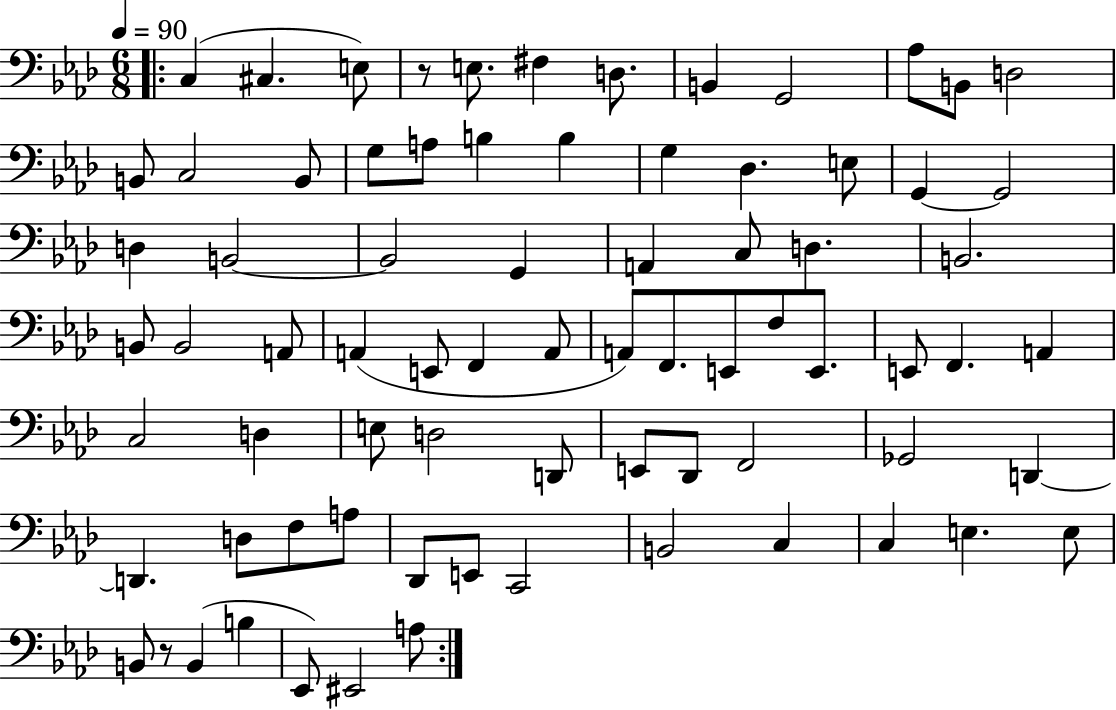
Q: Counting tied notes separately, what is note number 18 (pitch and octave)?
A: B3